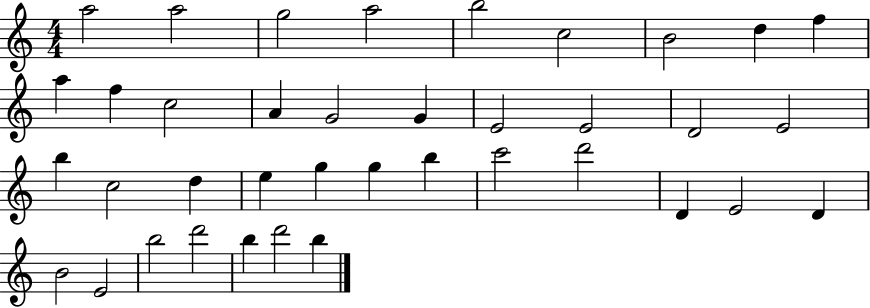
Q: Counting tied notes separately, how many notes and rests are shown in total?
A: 38